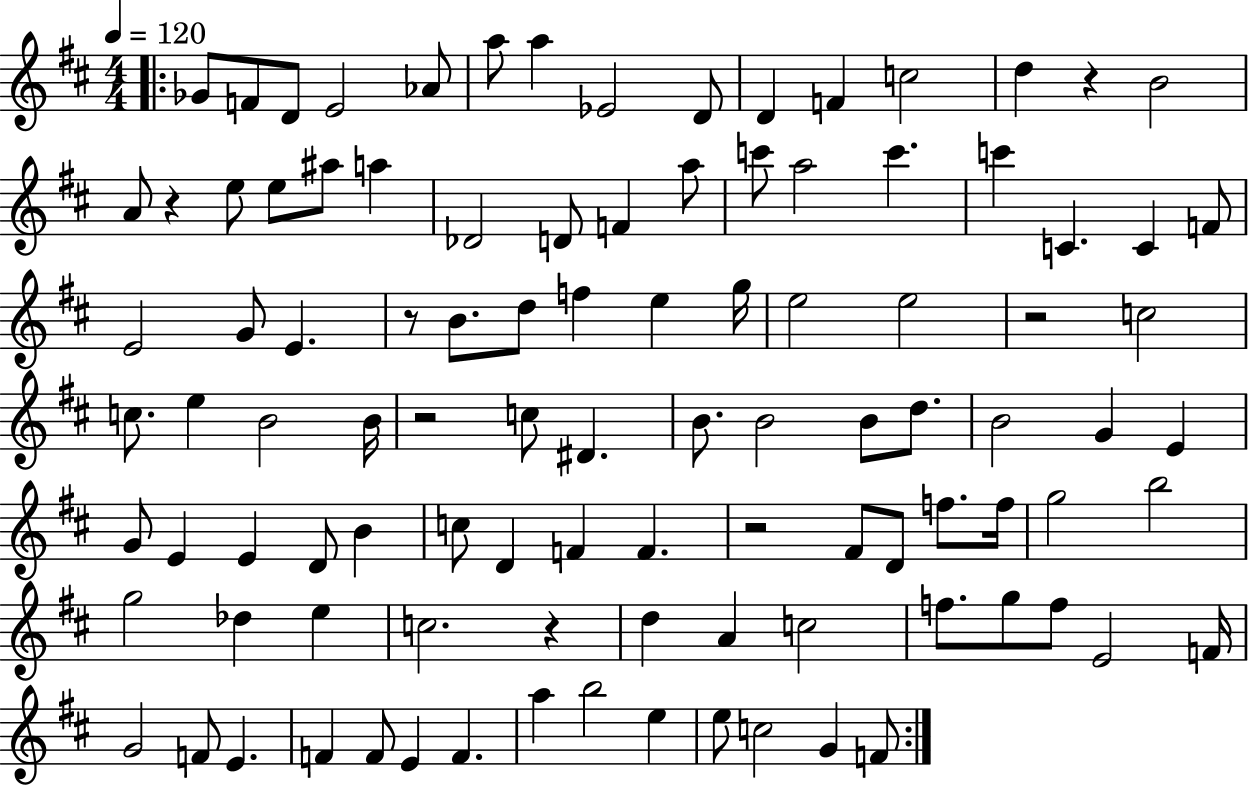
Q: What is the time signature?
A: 4/4